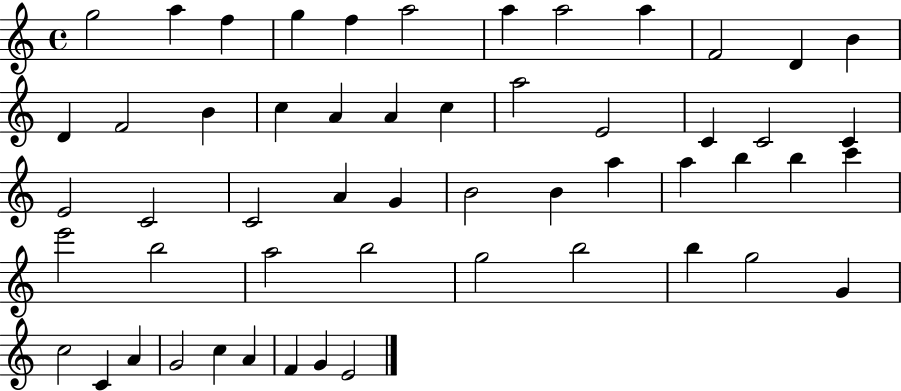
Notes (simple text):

G5/h A5/q F5/q G5/q F5/q A5/h A5/q A5/h A5/q F4/h D4/q B4/q D4/q F4/h B4/q C5/q A4/q A4/q C5/q A5/h E4/h C4/q C4/h C4/q E4/h C4/h C4/h A4/q G4/q B4/h B4/q A5/q A5/q B5/q B5/q C6/q E6/h B5/h A5/h B5/h G5/h B5/h B5/q G5/h G4/q C5/h C4/q A4/q G4/h C5/q A4/q F4/q G4/q E4/h